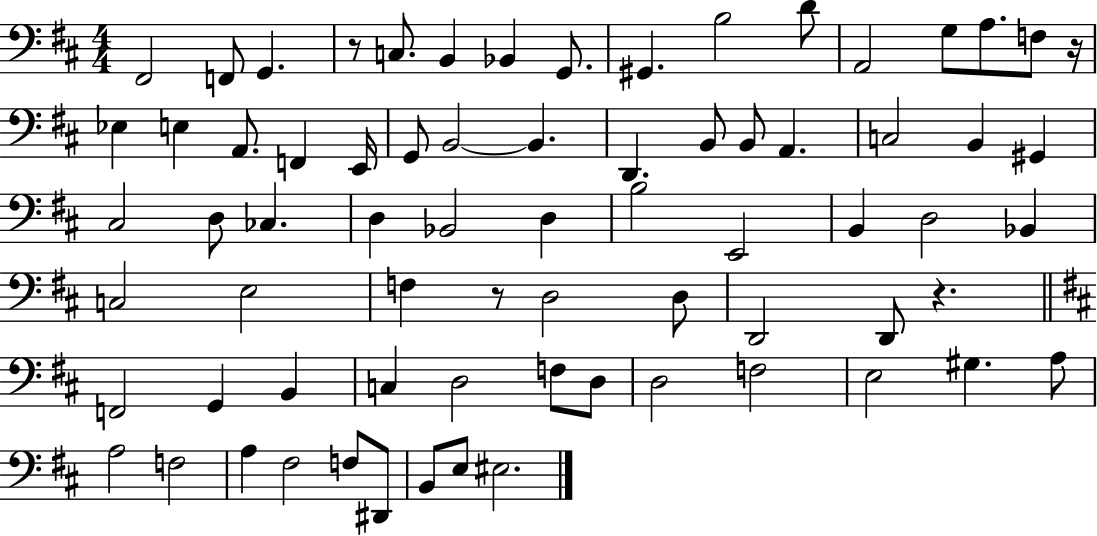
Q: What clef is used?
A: bass